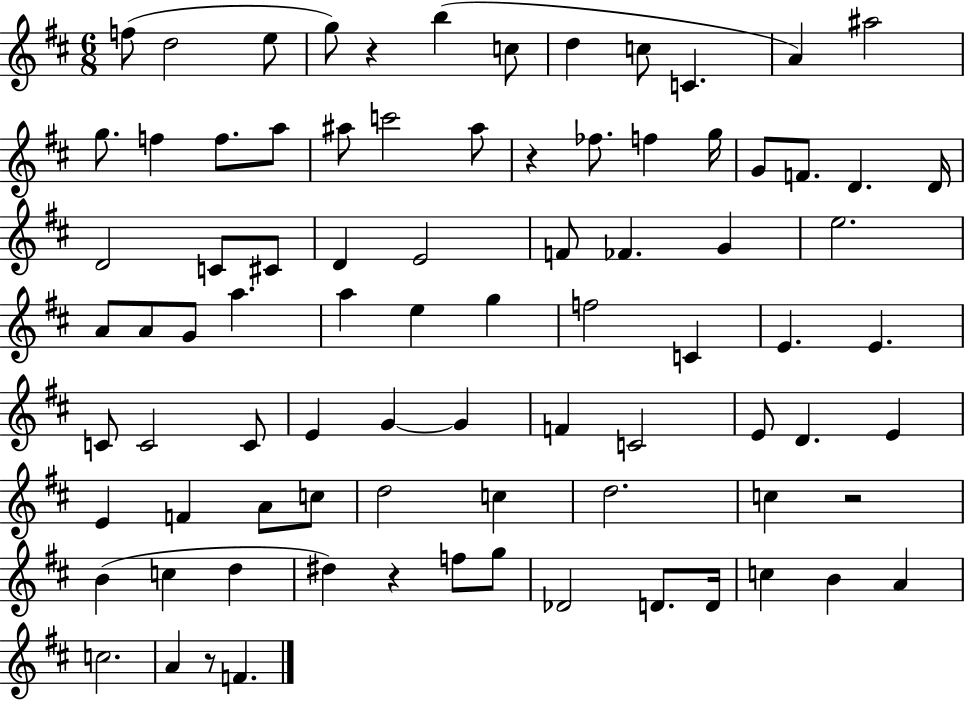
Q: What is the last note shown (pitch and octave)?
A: F4